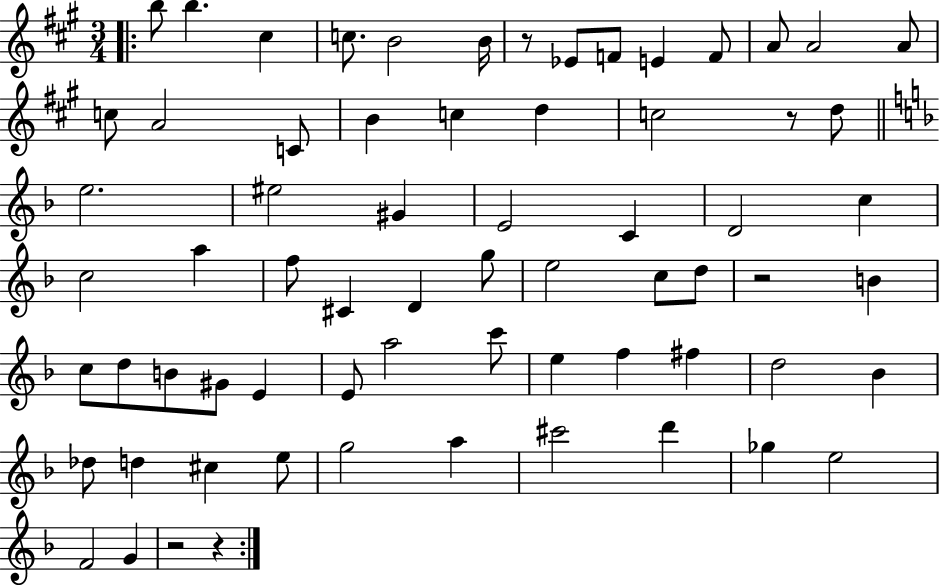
{
  \clef treble
  \numericTimeSignature
  \time 3/4
  \key a \major
  \repeat volta 2 { \bar ".|:" b''8 b''4. cis''4 | c''8. b'2 b'16 | r8 ees'8 f'8 e'4 f'8 | a'8 a'2 a'8 | \break c''8 a'2 c'8 | b'4 c''4 d''4 | c''2 r8 d''8 | \bar "||" \break \key d \minor e''2. | eis''2 gis'4 | e'2 c'4 | d'2 c''4 | \break c''2 a''4 | f''8 cis'4 d'4 g''8 | e''2 c''8 d''8 | r2 b'4 | \break c''8 d''8 b'8 gis'8 e'4 | e'8 a''2 c'''8 | e''4 f''4 fis''4 | d''2 bes'4 | \break des''8 d''4 cis''4 e''8 | g''2 a''4 | cis'''2 d'''4 | ges''4 e''2 | \break f'2 g'4 | r2 r4 | }
}